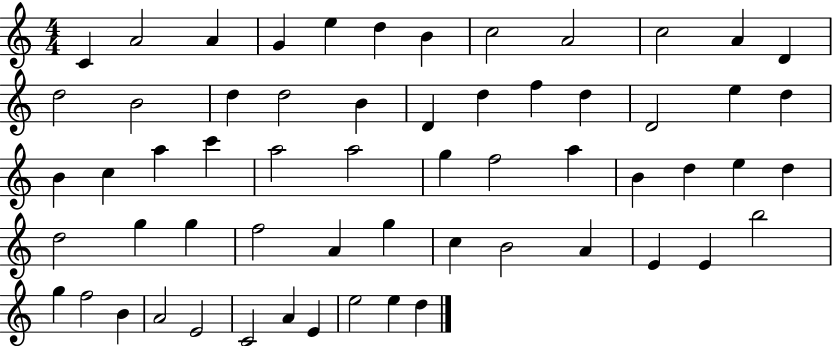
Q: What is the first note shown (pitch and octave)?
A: C4